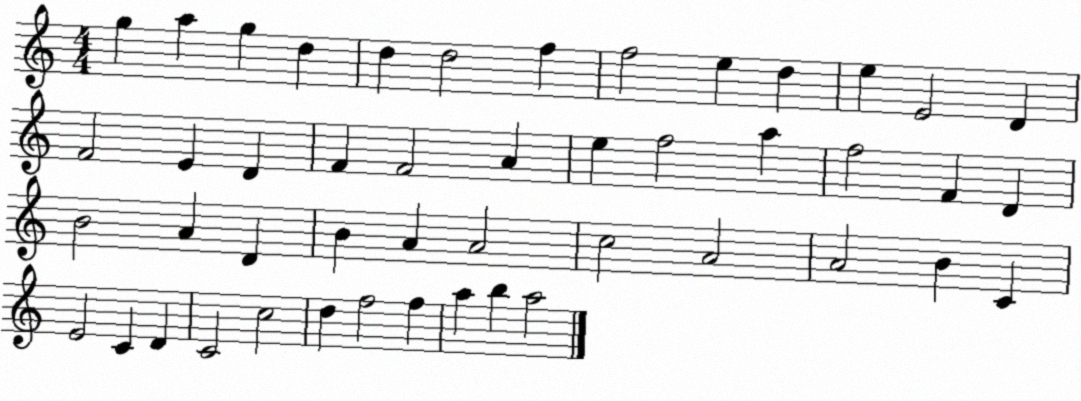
X:1
T:
M:4/4
L:1/8
K:C
g2 a2 g2 d2 | d2 d4 f2 | f4 e2 d2 | e2 E4 D2 |
F4 E2 D2 | F2 F4 A2 | e2 f4 a2 | f4 F2 D2 |
B4 A2 D2 | B2 A2 A4 | c4 A4 | A4 B2 C2 |
E4 C2 D2 | C4 c4 | d2 f4 f2 | a2 b2 a4 |]